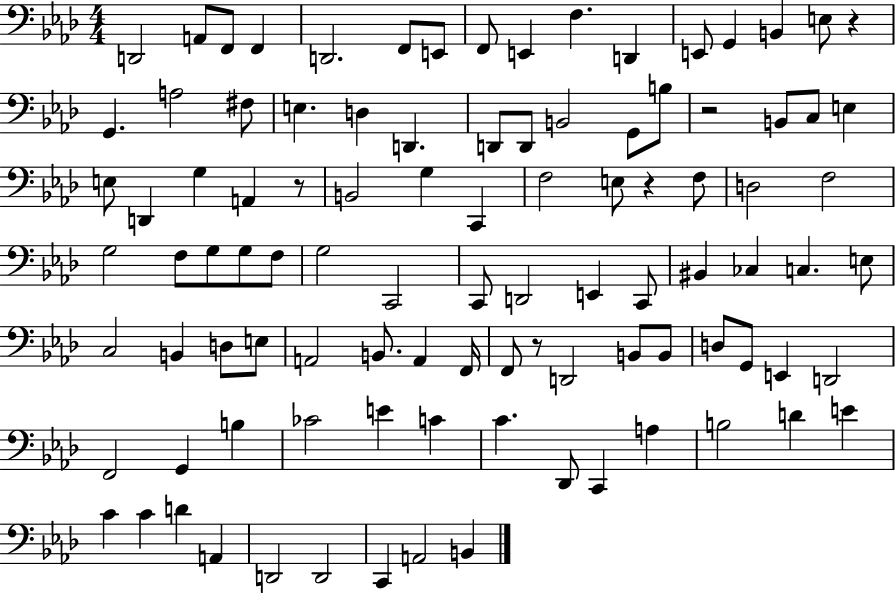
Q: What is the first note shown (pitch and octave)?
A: D2